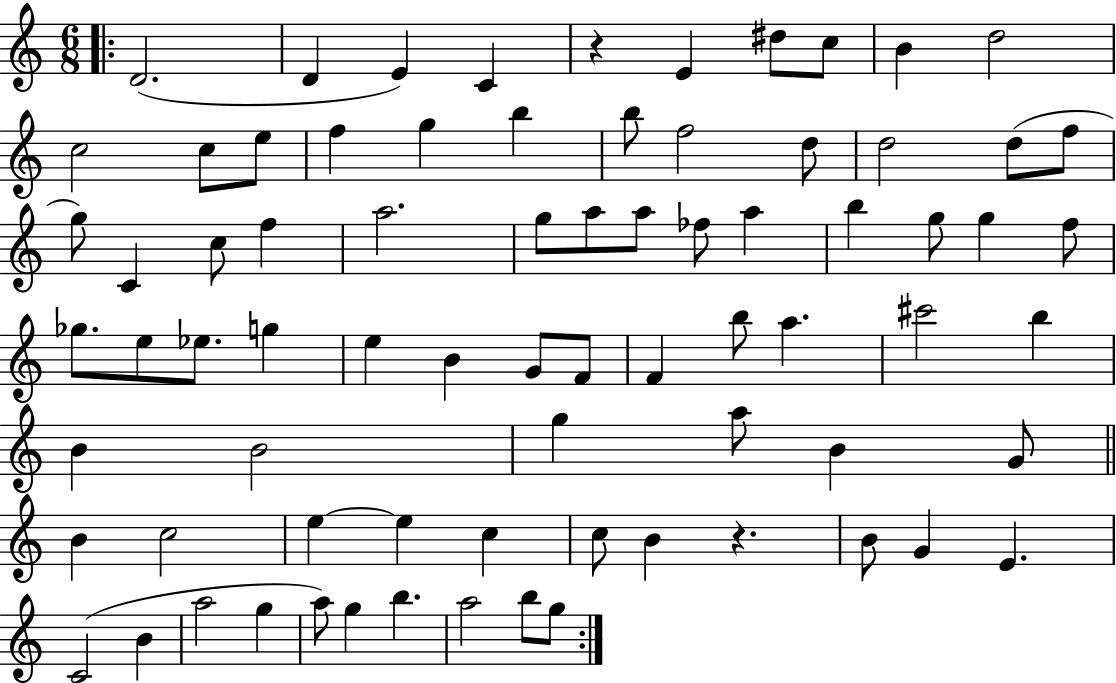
D4/h. D4/q E4/q C4/q R/q E4/q D#5/e C5/e B4/q D5/h C5/h C5/e E5/e F5/q G5/q B5/q B5/e F5/h D5/e D5/h D5/e F5/e G5/e C4/q C5/e F5/q A5/h. G5/e A5/e A5/e Fb5/e A5/q B5/q G5/e G5/q F5/e Gb5/e. E5/e Eb5/e. G5/q E5/q B4/q G4/e F4/e F4/q B5/e A5/q. C#6/h B5/q B4/q B4/h G5/q A5/e B4/q G4/e B4/q C5/h E5/q E5/q C5/q C5/e B4/q R/q. B4/e G4/q E4/q. C4/h B4/q A5/h G5/q A5/e G5/q B5/q. A5/h B5/e G5/e